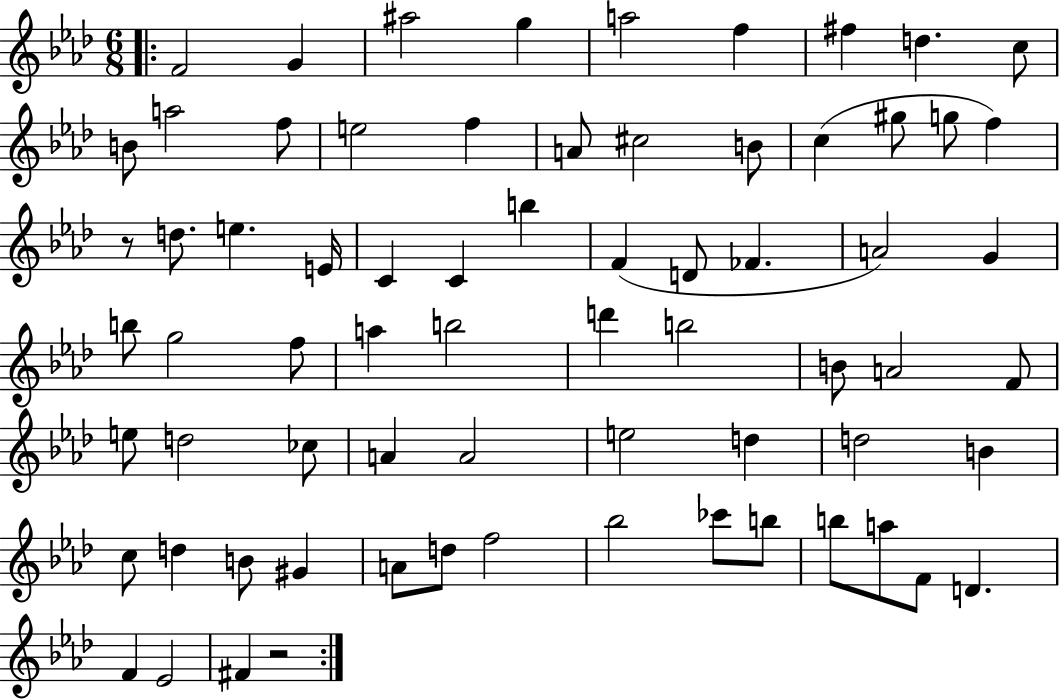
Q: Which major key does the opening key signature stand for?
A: Ab major